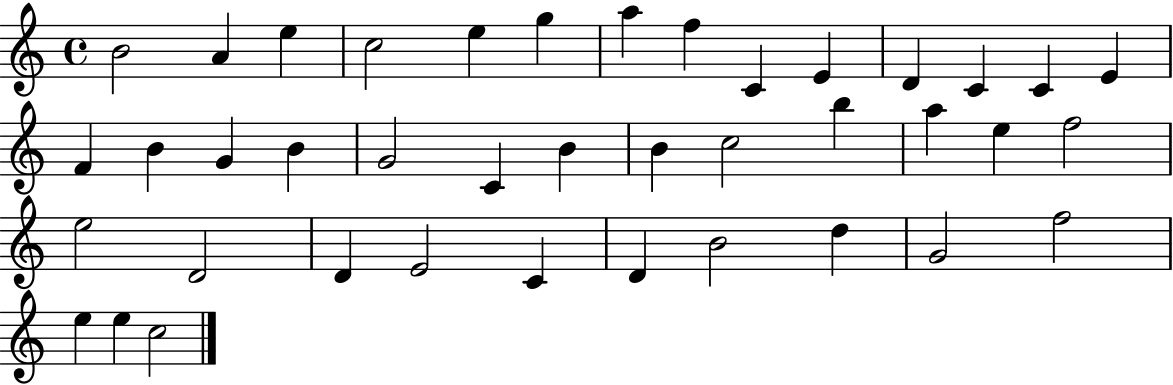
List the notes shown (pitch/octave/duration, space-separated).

B4/h A4/q E5/q C5/h E5/q G5/q A5/q F5/q C4/q E4/q D4/q C4/q C4/q E4/q F4/q B4/q G4/q B4/q G4/h C4/q B4/q B4/q C5/h B5/q A5/q E5/q F5/h E5/h D4/h D4/q E4/h C4/q D4/q B4/h D5/q G4/h F5/h E5/q E5/q C5/h